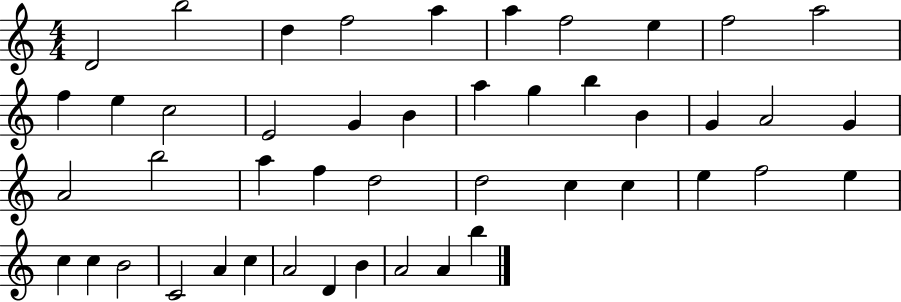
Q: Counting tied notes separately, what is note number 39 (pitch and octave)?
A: A4